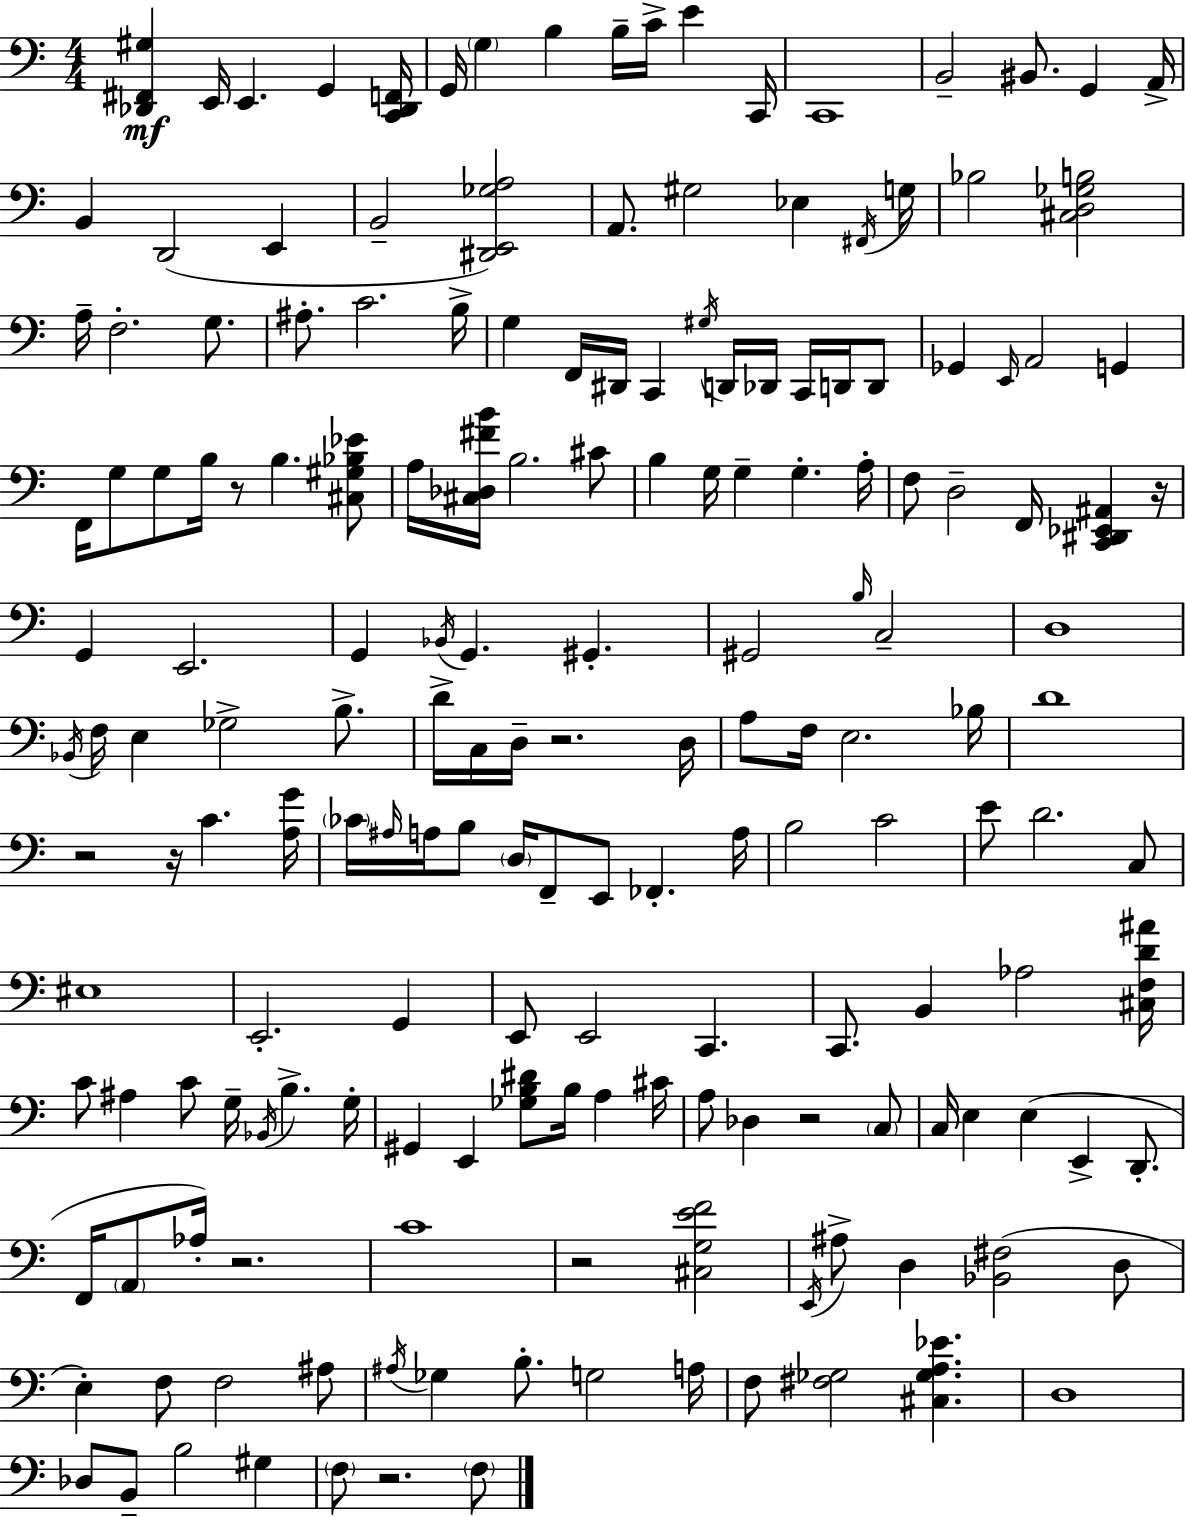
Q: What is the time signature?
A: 4/4